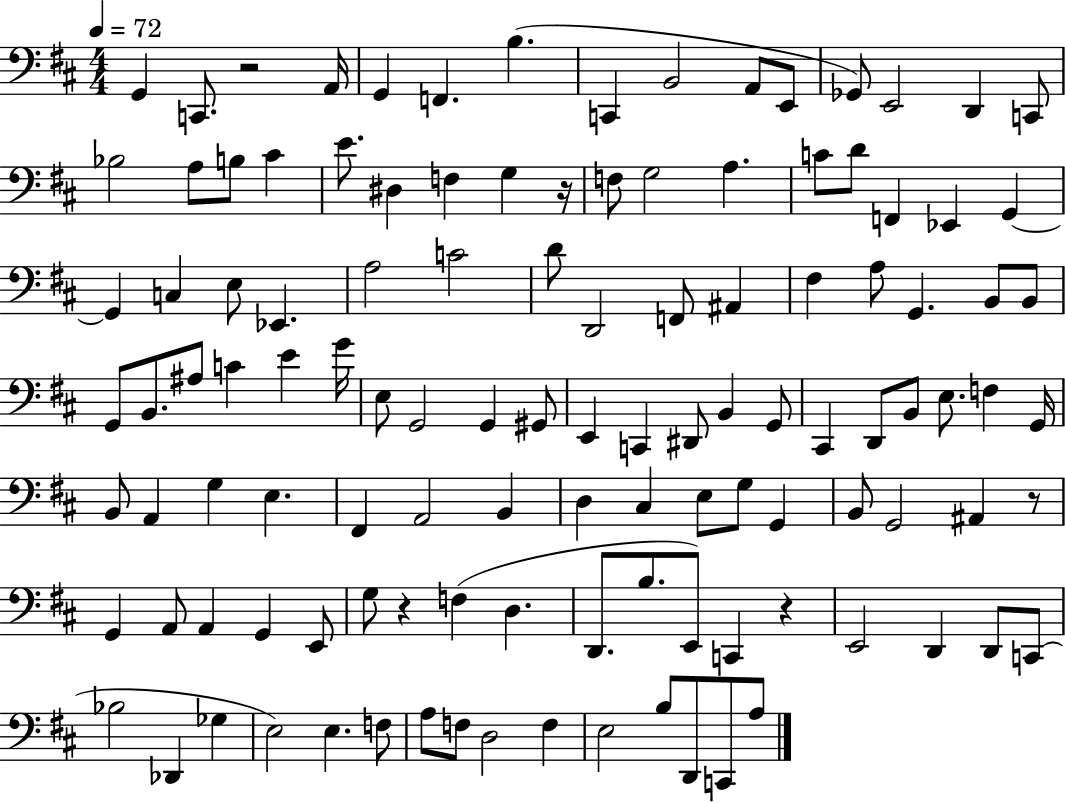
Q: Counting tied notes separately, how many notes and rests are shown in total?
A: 117